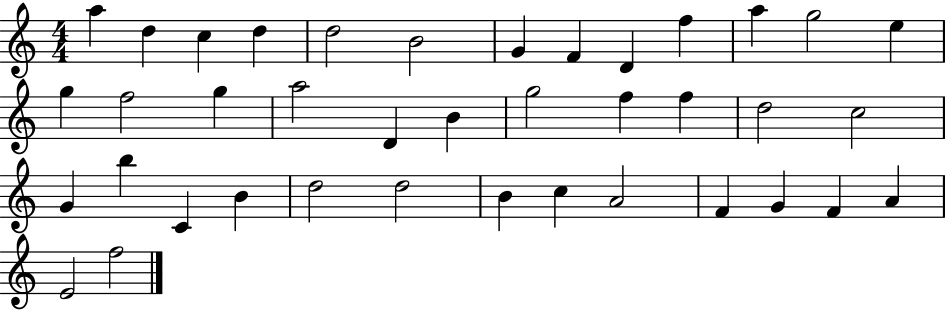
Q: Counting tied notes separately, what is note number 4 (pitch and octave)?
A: D5